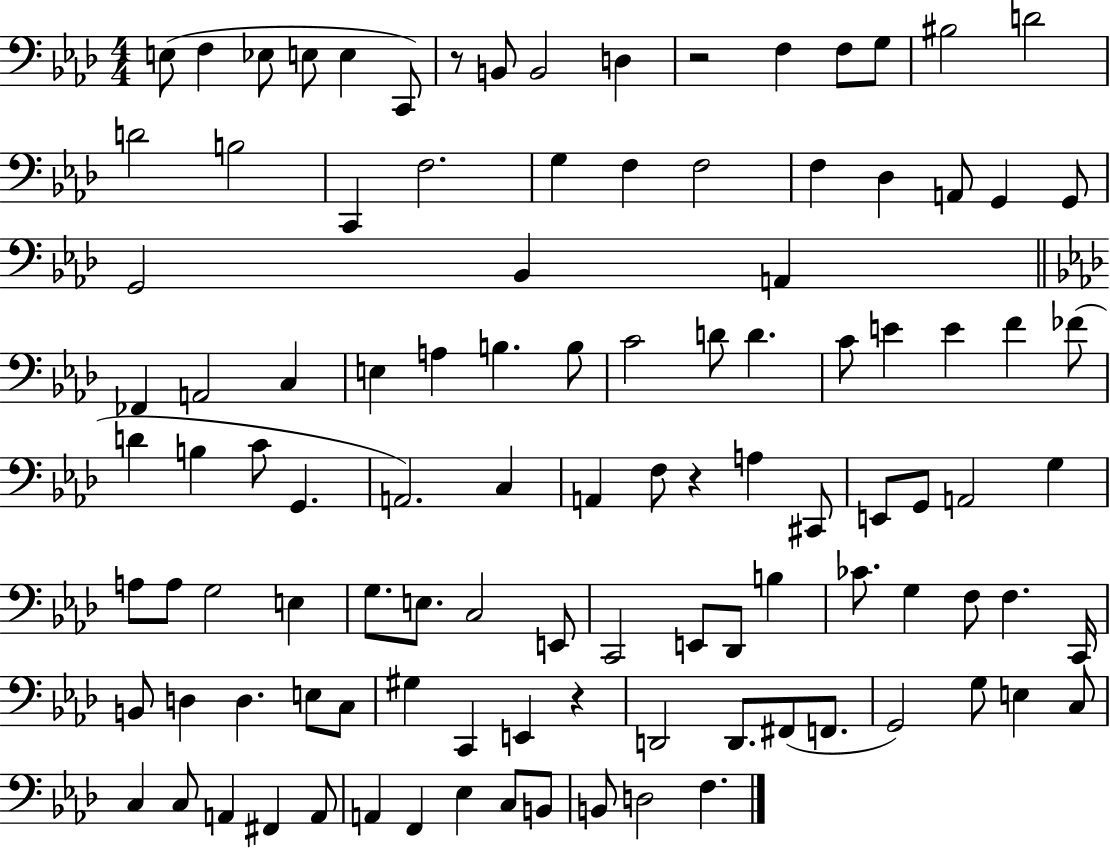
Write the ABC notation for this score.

X:1
T:
M:4/4
L:1/8
K:Ab clef=bass
(=E, F,2 _E, =E, =E,2 C,,) | z =B,, =B,,4 =D,2 | z4 F,2 F, G, | ^B,4 =D4 |
=D4 =B,4 | C,,2 F,6 | G,2 F,2 F,4 | F,2 D,2 =A,, G,,2 G,, |
G,,4 B,,2 =A,,2 ||
K:Ab clef=bass
_F,,2 =A,,4 C,2 | =E,2 =A,2 =B,3 =B, | C4 =D =D3 | C =E2 =E2 F2 (_F |
=D2 =B,2 C G,,3 | =A,,6) C,2 | =A,,2 F, z2 =A,2 ^C,, | =E,, G,, =A,,4 G,2 |
=A, =A, G,4 =E,2 | G,3/2 =E,3/2 C,4 =E,, | C,,4 =E,, D,, =B,2 | _C3/2 G,2 F, F,3 =C,,/2 |
=B,, =D,2 =D,3 =E, C, | ^G,2 C,,2 =E,,2 z2 | =D,,4 =D,,3/2 (^F,, =F,,3/2 | G,,4) G, =E,2 C, |
C,2 C, =A,,2 ^F,,2 =A,, | =A,,2 F,,2 E,2 C, =B,, | =B,, =D,4 F,3 |]